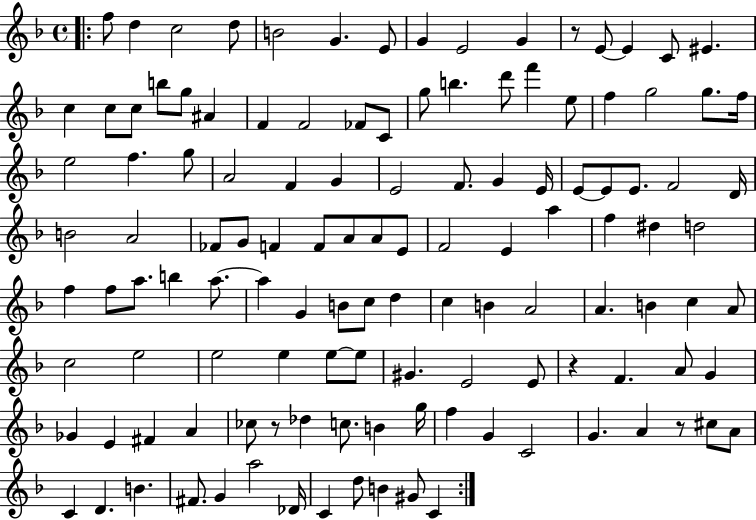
F5/e D5/q C5/h D5/e B4/h G4/q. E4/e G4/q E4/h G4/q R/e E4/e E4/q C4/e E#4/q. C5/q C5/e C5/e B5/e G5/e A#4/q F4/q F4/h Fb4/e C4/e G5/e B5/q. D6/e F6/q E5/e F5/q G5/h G5/e. F5/s E5/h F5/q. G5/e A4/h F4/q G4/q E4/h F4/e. G4/q E4/s E4/e E4/e E4/e. F4/h D4/s B4/h A4/h Fb4/e G4/e F4/q F4/e A4/e A4/e E4/e F4/h E4/q A5/q F5/q D#5/q D5/h F5/q F5/e A5/e. B5/q A5/e. A5/q G4/q B4/e C5/e D5/q C5/q B4/q A4/h A4/q. B4/q C5/q A4/e C5/h E5/h E5/h E5/q E5/e E5/e G#4/q. E4/h E4/e R/q F4/q. A4/e G4/q Gb4/q E4/q F#4/q A4/q Cb5/e R/e Db5/q C5/e. B4/q G5/s F5/q G4/q C4/h G4/q. A4/q R/e C#5/e A4/e C4/q D4/q. B4/q. F#4/e. G4/q A5/h Db4/s C4/q D5/e B4/q G#4/e C4/q